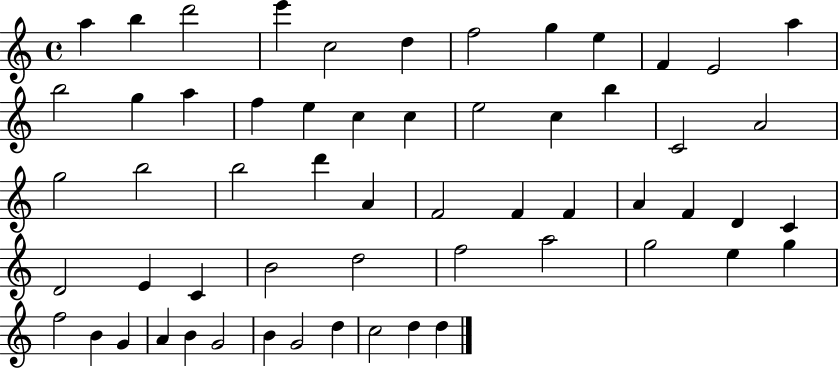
X:1
T:
M:C
L:1/8
K:C
a2 b2 d'4 | e'2 c4 d2 | f4 g2 e2 | F2 E4 a2 |
b4 g2 a2 | f2 e2 c2 c2 | e4 c2 b2 | C4 A4 |
g4 b4 | b4 d'2 A2 | F4 F2 F2 | A2 F2 D2 C2 |
D4 E2 C2 | B4 d4 | f4 a4 | g4 e2 g2 |
f4 B2 G2 | A2 B2 G4 | B2 G4 d2 | c4 d2 d2 |]